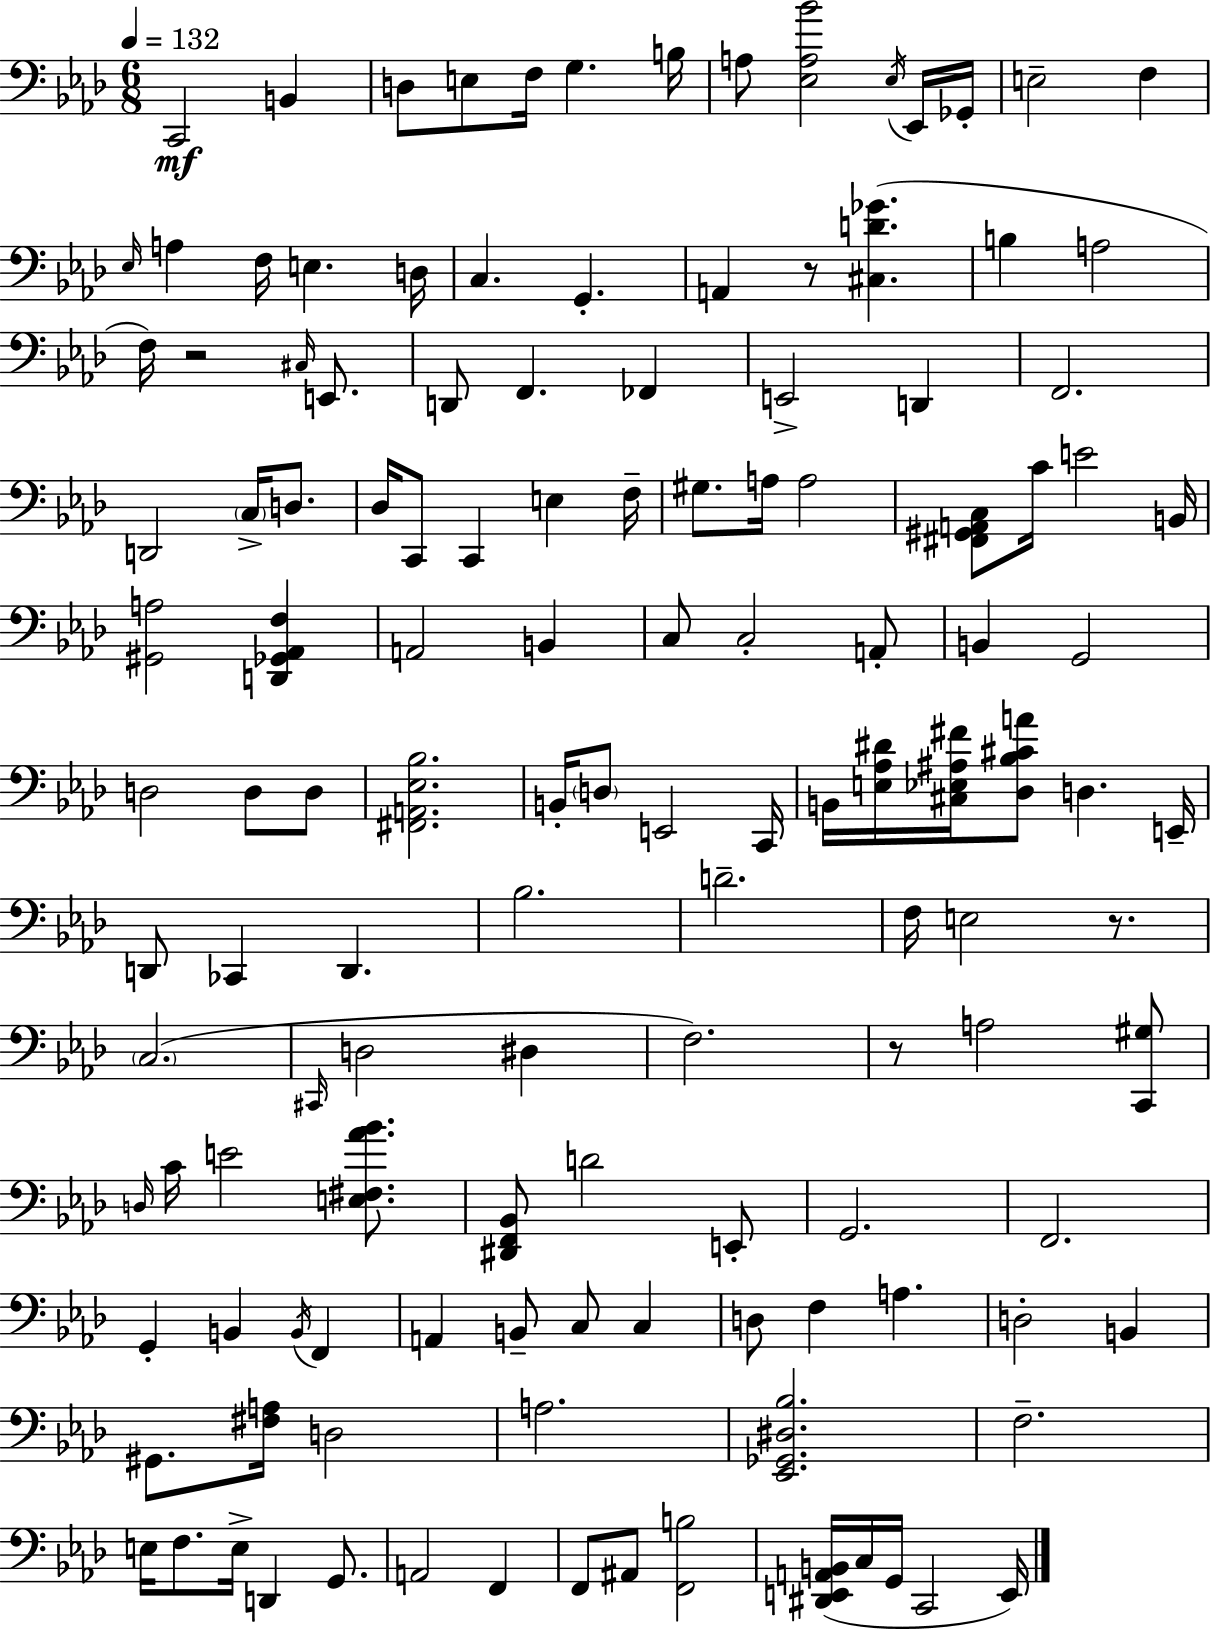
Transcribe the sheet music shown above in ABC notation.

X:1
T:
M:6/8
L:1/8
Q:1/4=132
K:Fm clef=bass
!mf!C,,4 =B,,2 | =D, =E, F,/2 G,3 =B,/2 | =A, [E,=A,B]4 {/E,/2} E,,/2 ._G,,/2 | !tenuto!=E,4 F,2 |
{E,/2} =A,2 F,/2 =E,3 =D,/2 | C,3 .G,,3 | =A,,2 z ([^C,=D_G]3 | =B,2 =A,4 |
F,/2) z4 {^C,/2} =E,,3/2 | =D,, F,,3 _F,,2 | !accent!=E,,4 =D,,2 | F,,6 |
=D,,4 !accent!C,/2 =D,3/2 | D,/2 C,, C,,2 =E,2 !tenuto!F,/2 | ^G,3/2 =A,/2 =A,4 | [^F,,^G,,=A,,C,] C/2 =E4 =B,,/2 |
[^G,,=A,]4 [=D,,_G,,_A,,F,]2 | =A,,4 =B,,2 | C, .C,4 .=A,, | =B,,2 G,,4 |
=D,4 =D, =D, | [^F,,=A,,E,B,]6 | .=B,,/2 =D, =E,,4 C,,/2 | =B,,/2 [=E,A,^D]/2 [^C,_E,^A,^F]/2 [_D,_B,^C=A] =D,3 !tenuto!=E,,/2 |
=D,, _C,,2 =D,,3 | B,6 | !tenuto!=D6 | F,/2 =E,4 z3/2 |
(C,6 | {^C,,/2} =D,4 ^D,2 | F,6) | z =A,4 [C,,^G,] |
{=D,/2} C/2 =E4 [=E,^F,AB]3/2 | [^D,,F,,B,,] =D4 .=E,, | G,,6 | F,,6 |
.G,,2 =B,,2 {/=B,,/2} F,,2 | =A,,2 !tenuto!=B,, C, C,2 | =D, F,2 =A,3 | .=D,4 =B,,2 |
^G,,3/2 [^F,=A,]/2 =D,4 | =A,6 | [E,,_G,,^D,B,]6 | !tenuto!F,6 |
=E,/2 F,3/2 !accent!=E,/2 =D,,2 G,,3/2 | =A,,4 F,,2 | F,, ^A,, [F,,=B,]4 | ([^D,,=E,,=A,,=B,,]/2 C,/2 G,,/2 C,,4 =E,,/2) |]